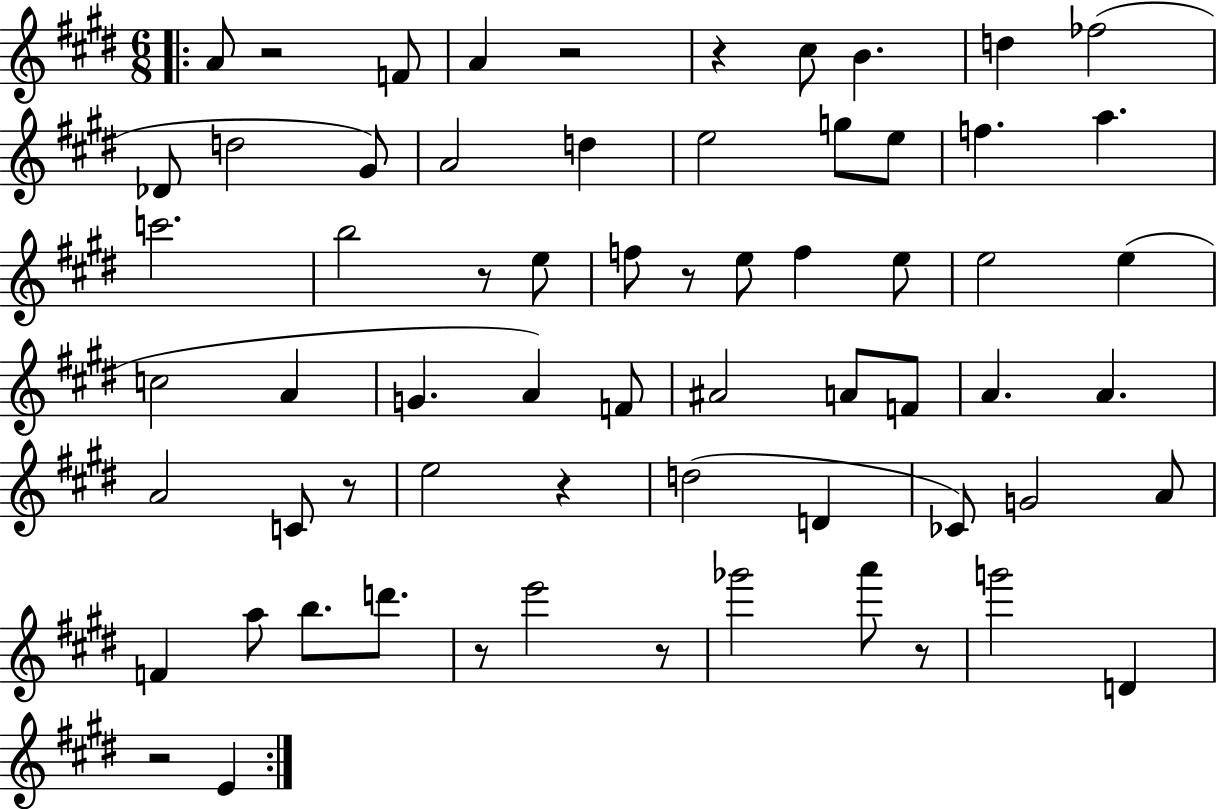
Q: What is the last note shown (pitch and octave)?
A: E4